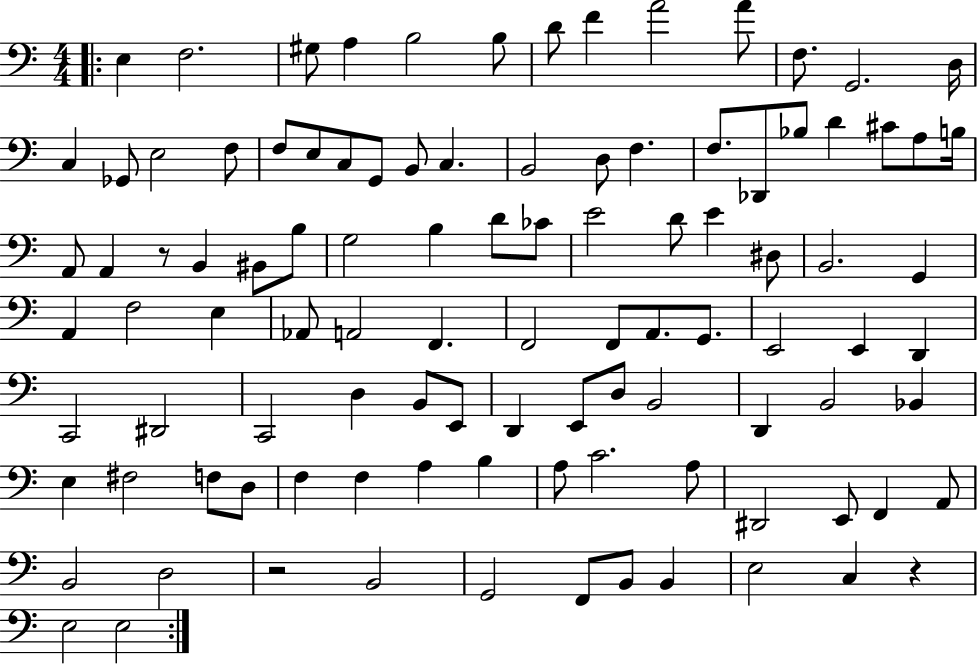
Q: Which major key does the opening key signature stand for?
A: C major